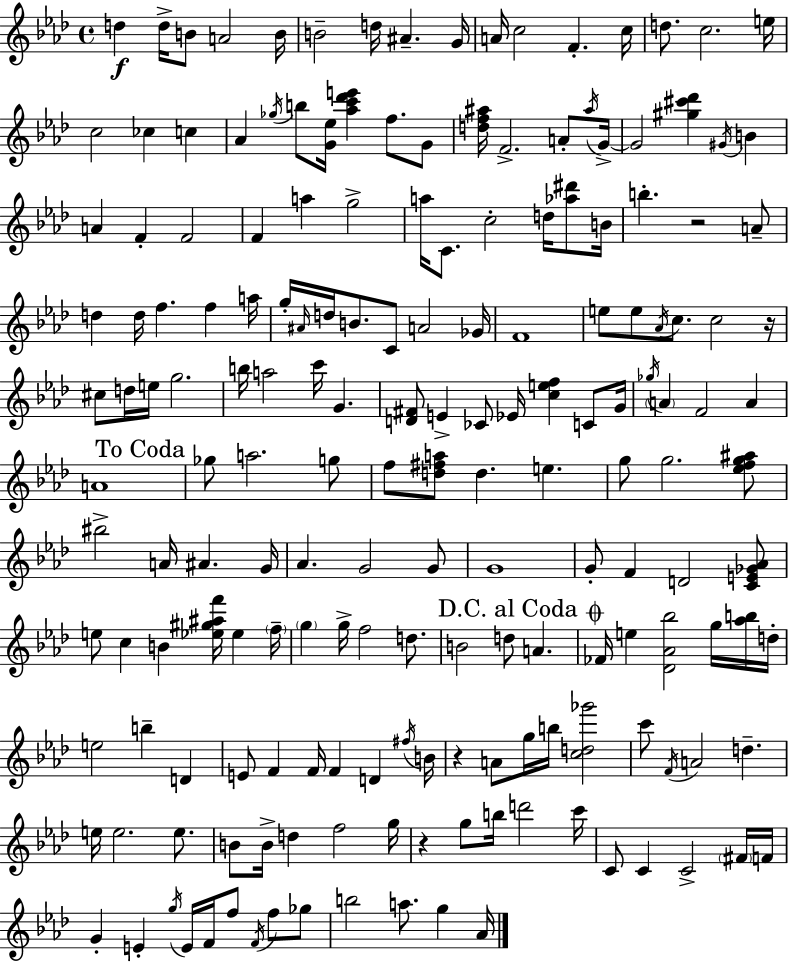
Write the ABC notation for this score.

X:1
T:
M:C
L:1/8
K:Fm
!f!=d2 !accent!=d/2 =B =A4 =B/2 | !tenuto!=B4 =d/2 !tenuto!^A3 G/2 | =A/2 c4 .F3 c/2 | =d3/2 c6 =e/2 |
c4 _c2 =c2 | A2 {/_g/2} =b [=Ge]/2 [ac'd'=e']2 f3/2 =G | [=df^a]/2 !accent!F6 .=A {/^a/2} !accent!G/2- | G4 [^g^c'd']2 {/^G/2} =B2 |
=A2 .F2 F4 | F2 =a2 !accent!g4 | =a/2 C3/2 .c4 =d/2 [_a^d'] =B/2 | .=b3 z4 !tenuto!=A |
=d2 =d/2 f3 f2 =a/2 | .g/2 {^A/2} =d/2 =B3/2 C =A4 _G/2 | F8 | =e =e {/A/2} c3/2 c4 z/2 |
^c =d/2 =e/2 g6 | =b/2 =a4 c'/2 G3 | [=D^F] !accent!=E2 _C _E/2 [=c=e=f]2 =C G/2 | {/_g/2} =A2 F4 =A2 |
=A8 "^To Coda"| _g =a6 =g | f [=d^f=a] =d3 =e3 | g g6 [efg^a] |
!accent!^b4 =A/2 ^A3 G/2 | A3 G4 G | G8 | .G F2 =D4 [C=E_GA] |
=e c2 =B2 [_e^g^af']/2 _e2 !tenuto!f/2 | g2 !accent!g/2 f4 =d3/2 | =B4 =d =A3 "^D.C. al Coda"| !coda!_F/2 =e2 [DAb]4 g/2 [a=b]/2 .=d/2 |
=e4 !tenuto!=b2 =D2 | =E F2 F/2 F2 =D2 {/^f/2} =B/2 | z2 =A g/2 =b/2 [c=d_g']4 | c' {/F/2} =A4 !tenuto!=d3 |
=e/2 =e6 =e3/2 | =B !accent!=B/2 =d2 f4 g/2 | z2 g =b/2 =d'4 c'/2 | C C2 !accent!C4 ^F/2 =F/2 |
.G2 .=E2 {/g/2} =E/2 F/2 f {/F/2} f _g | =b4 =a3/2 g2 _A/2 |]